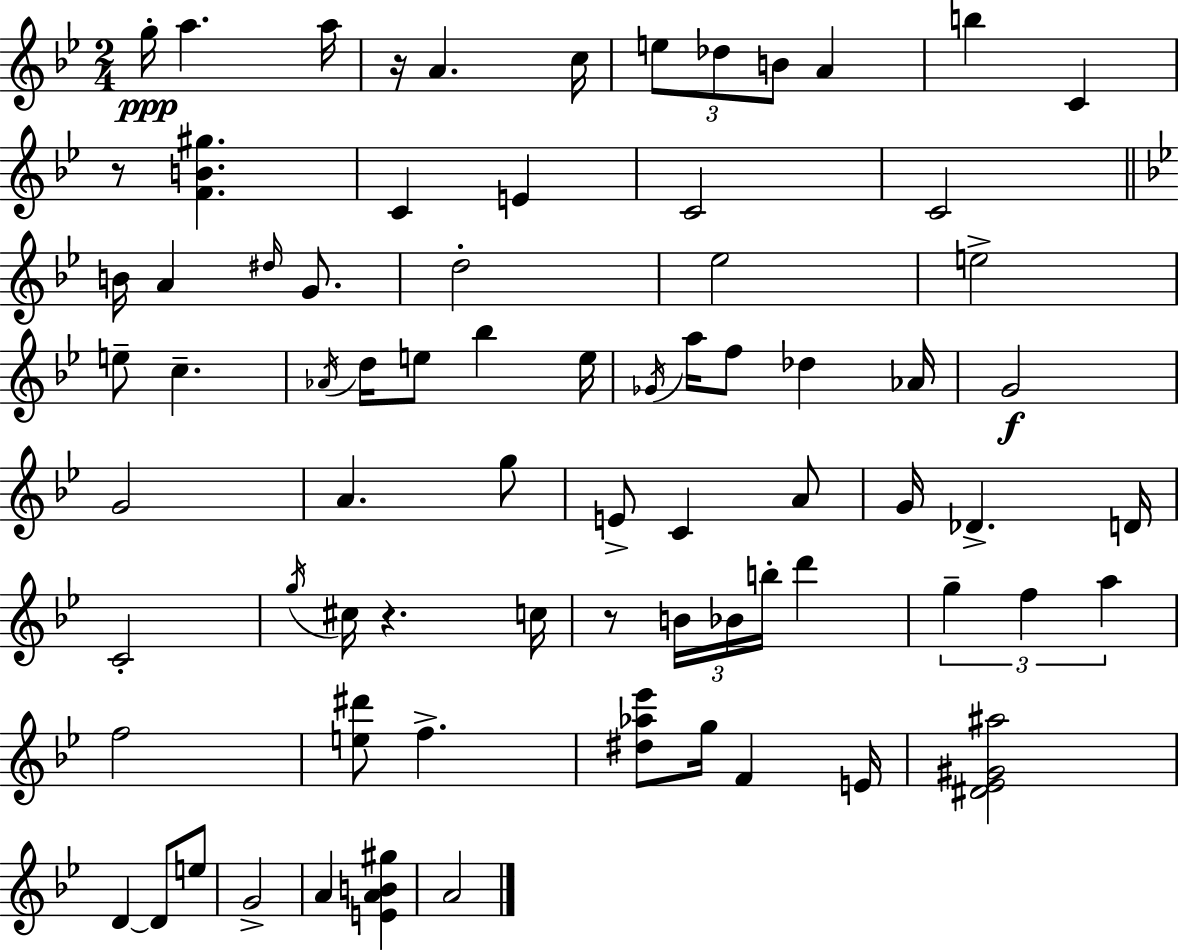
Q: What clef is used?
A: treble